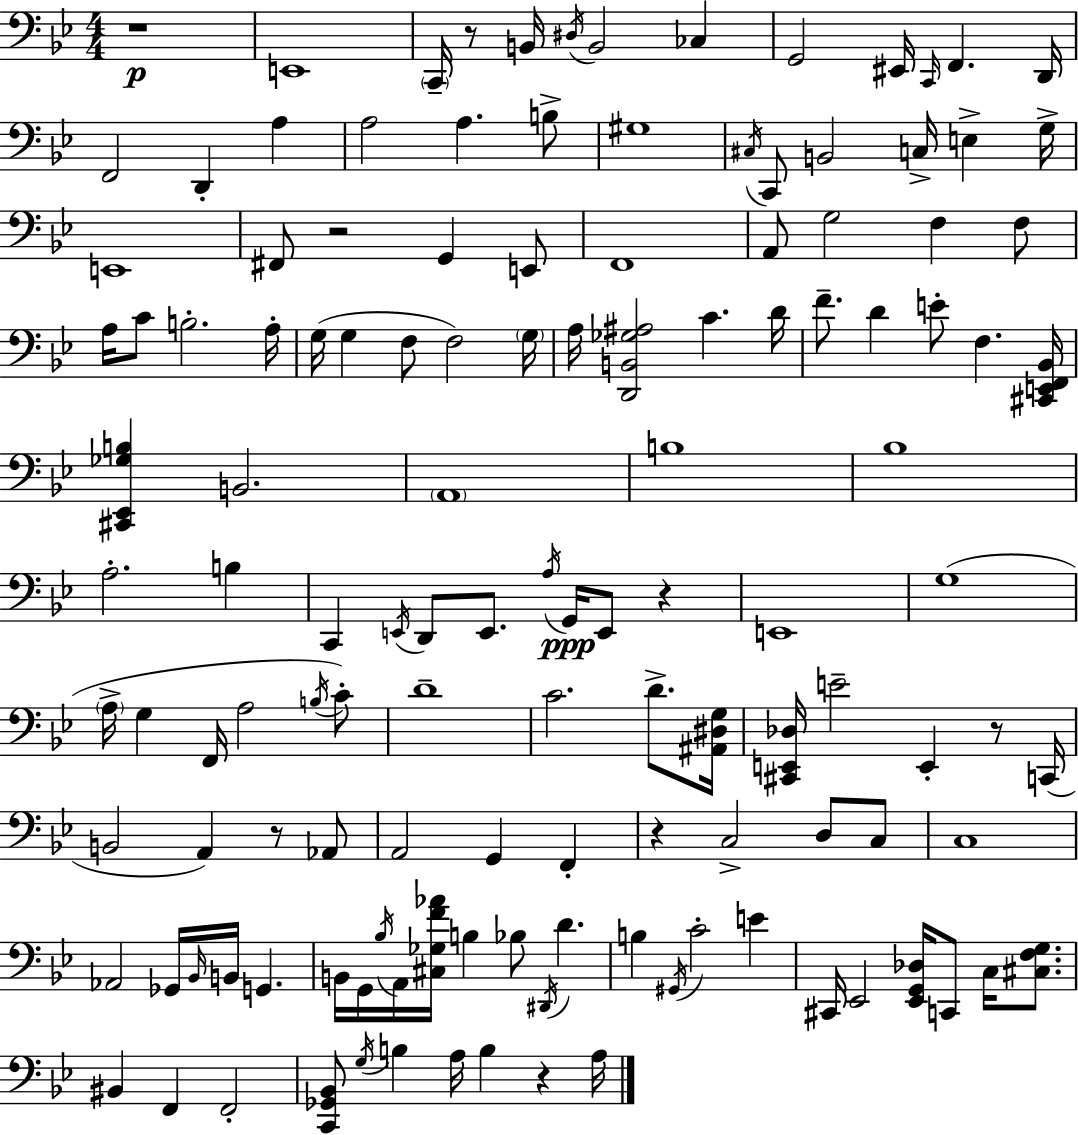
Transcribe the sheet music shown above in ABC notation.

X:1
T:
M:4/4
L:1/8
K:Gm clef=bass
!p!z8 | =E,,8 | !tenuto!C,,/2 z =B,,/2 {/^D,/2} =B,,4 _C,2 | G,,4 ^E,,/2 {C,,/2} F,,3 D,,/2 |
F,,4 .D,,2 A,2 | A,4 A,3 !accent!=B, | ^G,8 | {/^C,/2} =C,, =B,,4 !accent!=C,/2 !accent!=E,2 !accent!G,/2 |
=E,,8 | ^F,, z4 G,,2 =E,, | F,,8 | A,, G,4 F,2 F, |
A,/2 C .=B,6 .A,/2 | (G,/2 G,2 F, F,4) G,/2 | A,/2 [D,,=B,,_G,^A,]4 C3 D/2 | !tenuto!F3/2 D2 .=E F,3 [^C,,=E,,F,,B,,]/2 |
[^C,,E,,_G,=B,]2 =B,,6 | A,,8 | =B,8 | B,8 |
.A,6 =B,2 | C,,2 {/=E,,/2} D,, =E,,3/2 {/A,/2} !ppp!G,,/2 =E,, z2 | =E,,8 | (G,8 |
!accent!A,/2 G,2 F,,/2 A,4 {/=B,/2} .C) | !tenuto!D8 | C6 !accent!D3/2 [^A,,^D,G,]/2 | [^C,,=E,,_D,]/2 !tenuto!=E4 .=E,,2 z (=C,,/2 |
=B,,4 A,,2) z _A,, | A,,4 G,,2 .F,,2 | z2 !accent!C,4 D, C, | C,8 |
_A,,4 _G,,/2 {B,,/2} =B,,/2 =G,,3 | =B,,/2 G,,/2 {/_B,/2} A,,/2 [^C,_G,F_A]/2 =B,2 _B, {/^D,,/2} =D3 | =B,2 {/^G,,/2} .C4 =E2 | ^C,,/2 E,,4 [E,,G,,_D,]/2 =C,, =C,/2 [^C,F,G,]3/2 |
^B,,2 F,,2 .F,,4 | [C,,_G,,B,,] {/=G,/2} =B,2 A,/2 =B,2 z2 A,/2 |]